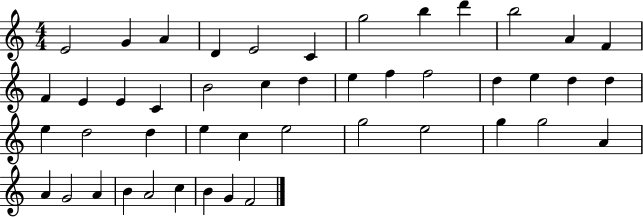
X:1
T:
M:4/4
L:1/8
K:C
E4 G2 A2 | D2 E4 C2 | g4 b2 d'2 | b4 A2 F2 |
F2 E2 E2 C2 | B4 c2 d2 | e2 f2 f4 | d2 e2 d2 d2 |
e2 d4 d2 | e2 c2 e4 | g4 e4 | g2 g4 A2 |
A2 G4 A2 | B2 A4 c2 | B2 G2 F4 |]